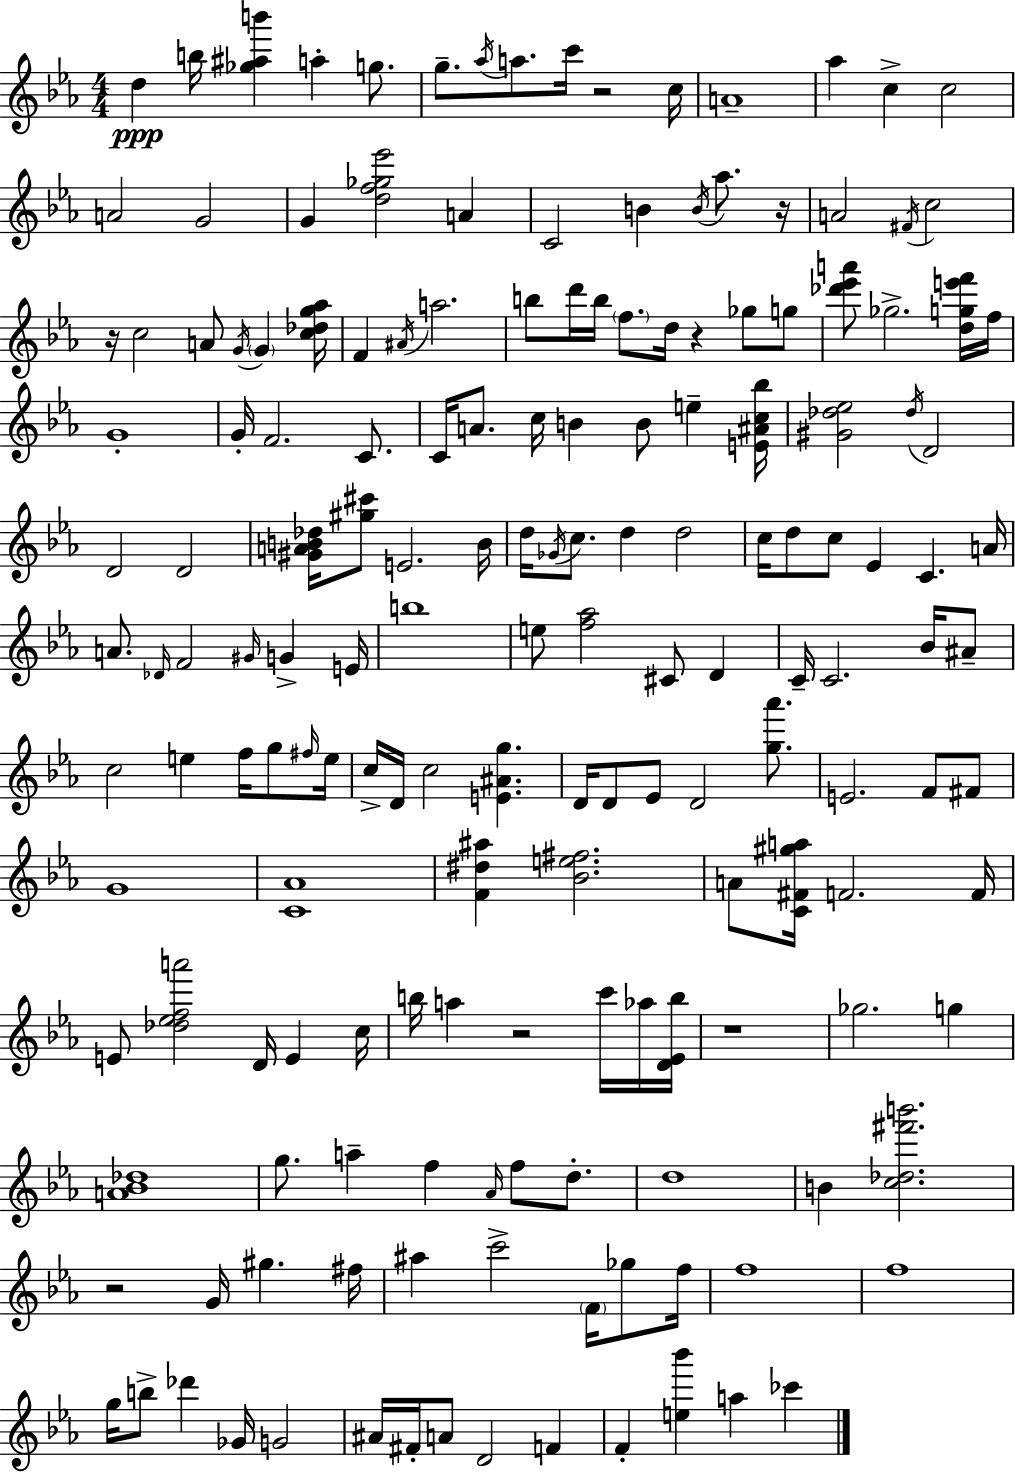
{
  \clef treble
  \numericTimeSignature
  \time 4/4
  \key c \minor
  d''4\ppp b''16 <ges'' ais'' b'''>4 a''4-. g''8. | g''8.-- \acciaccatura { aes''16 } a''8. c'''16 r2 c''16 | a'1-- | aes''4 c''4-> c''2 | \break a'2 g'2 | g'4 <d'' f'' ges'' ees'''>2 a'4 | c'2 b'4 \acciaccatura { b'16 } aes''8. r16 | a'2 \acciaccatura { fis'16 } c''2 | \break r16 c''2 a'8 \acciaccatura { g'16 } \parenthesize g'4 <c'' des'' g'' aes''>16 | f'4 \acciaccatura { ais'16 } a''2. | b''8 d'''16 b''16 \parenthesize f''8. d''16 r4 ges''8 g''8 | <des''' ees''' a'''>8 ges''2.-> <d'' g'' e''' f'''>16 f''16 | \break g'1-. | g'16-. f'2. c'8. | c'16 a'8. c''16 b'4 b'8 e''4-- <e' ais' c'' bes''>16 | <gis' des'' ees''>2 \acciaccatura { des''16 } d'2 | \break d'2 d'2 | <gis' a' b' des''>16 <gis'' cis'''>8 e'2. b'16 | d''16 \acciaccatura { ges'16 } c''8. d''4 d''2 | c''16 d''8 c''8 ees'4 c'4. a'16 | \break a'8. \grace { des'16 } f'2 \grace { gis'16 } g'4-> e'16 | b''1 | e''8 <f'' aes''>2 cis'8 d'4 | c'16-- c'2. bes'16 ais'8-- | \break c''2 e''4 f''16 g''8 \grace { fis''16 } e''16 | c''16-> d'16 c''2 <e' ais' g''>4. | d'16 d'8 ees'8 d'2 <g'' aes'''>8. | e'2. f'8 fis'8 | \break g'1 | <c' aes'>1 | <f' dis'' ais''>4 <bes' e'' fis''>2. | a'8 <c' fis' gis'' a''>16 f'2. f'16 | \break e'8 <des'' ees'' f'' a'''>2 d'16 e'4 c''16 | b''16 a''4 r2 c'''16 aes''16 <d' ees' b''>16 | r1 | ges''2. g''4 | \break <a' bes' des''>1 | g''8. a''4-- f''4 \grace { aes'16 } f''8 d''8.-. | d''1 | b'4 <c'' des'' fis''' b'''>2. | \break r2 g'16 gis''4. fis''16 | ais''4 c'''2-> \parenthesize f'16 ges''8 f''16 | f''1 | f''1 | \break g''16 b''8-> des'''4 ges'16 g'2 | ais'16 fis'16-. a'8 d'2 f'4 | f'4-. <e'' bes'''>4 a''4 ces'''4 | \bar "|."
}